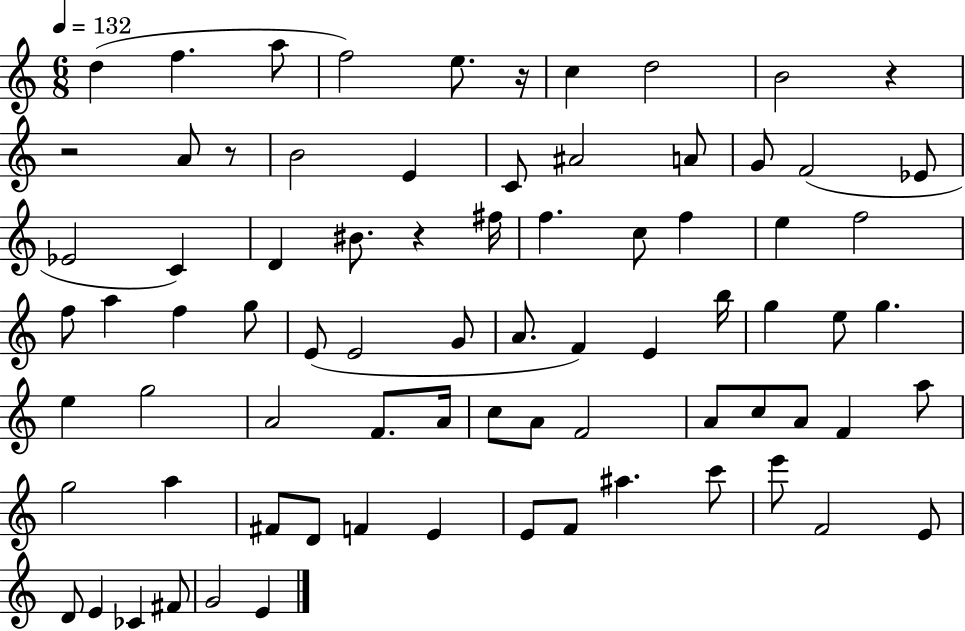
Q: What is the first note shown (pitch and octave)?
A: D5